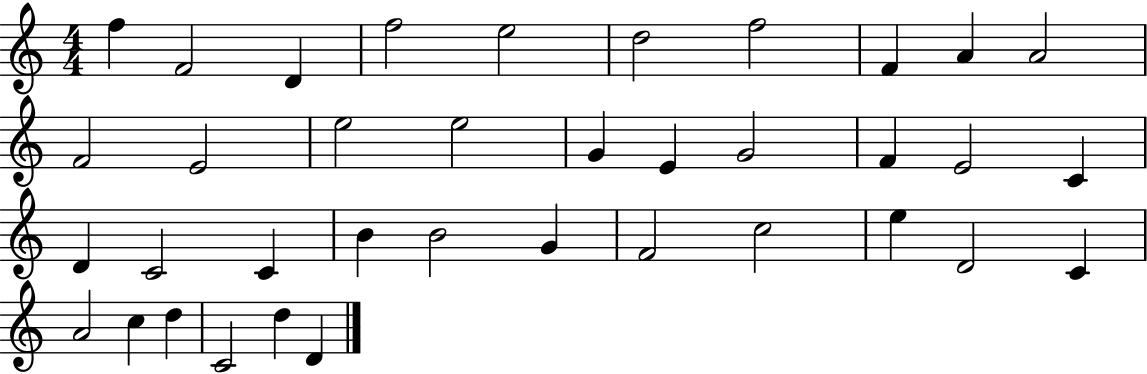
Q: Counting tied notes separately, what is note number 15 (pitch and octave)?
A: G4